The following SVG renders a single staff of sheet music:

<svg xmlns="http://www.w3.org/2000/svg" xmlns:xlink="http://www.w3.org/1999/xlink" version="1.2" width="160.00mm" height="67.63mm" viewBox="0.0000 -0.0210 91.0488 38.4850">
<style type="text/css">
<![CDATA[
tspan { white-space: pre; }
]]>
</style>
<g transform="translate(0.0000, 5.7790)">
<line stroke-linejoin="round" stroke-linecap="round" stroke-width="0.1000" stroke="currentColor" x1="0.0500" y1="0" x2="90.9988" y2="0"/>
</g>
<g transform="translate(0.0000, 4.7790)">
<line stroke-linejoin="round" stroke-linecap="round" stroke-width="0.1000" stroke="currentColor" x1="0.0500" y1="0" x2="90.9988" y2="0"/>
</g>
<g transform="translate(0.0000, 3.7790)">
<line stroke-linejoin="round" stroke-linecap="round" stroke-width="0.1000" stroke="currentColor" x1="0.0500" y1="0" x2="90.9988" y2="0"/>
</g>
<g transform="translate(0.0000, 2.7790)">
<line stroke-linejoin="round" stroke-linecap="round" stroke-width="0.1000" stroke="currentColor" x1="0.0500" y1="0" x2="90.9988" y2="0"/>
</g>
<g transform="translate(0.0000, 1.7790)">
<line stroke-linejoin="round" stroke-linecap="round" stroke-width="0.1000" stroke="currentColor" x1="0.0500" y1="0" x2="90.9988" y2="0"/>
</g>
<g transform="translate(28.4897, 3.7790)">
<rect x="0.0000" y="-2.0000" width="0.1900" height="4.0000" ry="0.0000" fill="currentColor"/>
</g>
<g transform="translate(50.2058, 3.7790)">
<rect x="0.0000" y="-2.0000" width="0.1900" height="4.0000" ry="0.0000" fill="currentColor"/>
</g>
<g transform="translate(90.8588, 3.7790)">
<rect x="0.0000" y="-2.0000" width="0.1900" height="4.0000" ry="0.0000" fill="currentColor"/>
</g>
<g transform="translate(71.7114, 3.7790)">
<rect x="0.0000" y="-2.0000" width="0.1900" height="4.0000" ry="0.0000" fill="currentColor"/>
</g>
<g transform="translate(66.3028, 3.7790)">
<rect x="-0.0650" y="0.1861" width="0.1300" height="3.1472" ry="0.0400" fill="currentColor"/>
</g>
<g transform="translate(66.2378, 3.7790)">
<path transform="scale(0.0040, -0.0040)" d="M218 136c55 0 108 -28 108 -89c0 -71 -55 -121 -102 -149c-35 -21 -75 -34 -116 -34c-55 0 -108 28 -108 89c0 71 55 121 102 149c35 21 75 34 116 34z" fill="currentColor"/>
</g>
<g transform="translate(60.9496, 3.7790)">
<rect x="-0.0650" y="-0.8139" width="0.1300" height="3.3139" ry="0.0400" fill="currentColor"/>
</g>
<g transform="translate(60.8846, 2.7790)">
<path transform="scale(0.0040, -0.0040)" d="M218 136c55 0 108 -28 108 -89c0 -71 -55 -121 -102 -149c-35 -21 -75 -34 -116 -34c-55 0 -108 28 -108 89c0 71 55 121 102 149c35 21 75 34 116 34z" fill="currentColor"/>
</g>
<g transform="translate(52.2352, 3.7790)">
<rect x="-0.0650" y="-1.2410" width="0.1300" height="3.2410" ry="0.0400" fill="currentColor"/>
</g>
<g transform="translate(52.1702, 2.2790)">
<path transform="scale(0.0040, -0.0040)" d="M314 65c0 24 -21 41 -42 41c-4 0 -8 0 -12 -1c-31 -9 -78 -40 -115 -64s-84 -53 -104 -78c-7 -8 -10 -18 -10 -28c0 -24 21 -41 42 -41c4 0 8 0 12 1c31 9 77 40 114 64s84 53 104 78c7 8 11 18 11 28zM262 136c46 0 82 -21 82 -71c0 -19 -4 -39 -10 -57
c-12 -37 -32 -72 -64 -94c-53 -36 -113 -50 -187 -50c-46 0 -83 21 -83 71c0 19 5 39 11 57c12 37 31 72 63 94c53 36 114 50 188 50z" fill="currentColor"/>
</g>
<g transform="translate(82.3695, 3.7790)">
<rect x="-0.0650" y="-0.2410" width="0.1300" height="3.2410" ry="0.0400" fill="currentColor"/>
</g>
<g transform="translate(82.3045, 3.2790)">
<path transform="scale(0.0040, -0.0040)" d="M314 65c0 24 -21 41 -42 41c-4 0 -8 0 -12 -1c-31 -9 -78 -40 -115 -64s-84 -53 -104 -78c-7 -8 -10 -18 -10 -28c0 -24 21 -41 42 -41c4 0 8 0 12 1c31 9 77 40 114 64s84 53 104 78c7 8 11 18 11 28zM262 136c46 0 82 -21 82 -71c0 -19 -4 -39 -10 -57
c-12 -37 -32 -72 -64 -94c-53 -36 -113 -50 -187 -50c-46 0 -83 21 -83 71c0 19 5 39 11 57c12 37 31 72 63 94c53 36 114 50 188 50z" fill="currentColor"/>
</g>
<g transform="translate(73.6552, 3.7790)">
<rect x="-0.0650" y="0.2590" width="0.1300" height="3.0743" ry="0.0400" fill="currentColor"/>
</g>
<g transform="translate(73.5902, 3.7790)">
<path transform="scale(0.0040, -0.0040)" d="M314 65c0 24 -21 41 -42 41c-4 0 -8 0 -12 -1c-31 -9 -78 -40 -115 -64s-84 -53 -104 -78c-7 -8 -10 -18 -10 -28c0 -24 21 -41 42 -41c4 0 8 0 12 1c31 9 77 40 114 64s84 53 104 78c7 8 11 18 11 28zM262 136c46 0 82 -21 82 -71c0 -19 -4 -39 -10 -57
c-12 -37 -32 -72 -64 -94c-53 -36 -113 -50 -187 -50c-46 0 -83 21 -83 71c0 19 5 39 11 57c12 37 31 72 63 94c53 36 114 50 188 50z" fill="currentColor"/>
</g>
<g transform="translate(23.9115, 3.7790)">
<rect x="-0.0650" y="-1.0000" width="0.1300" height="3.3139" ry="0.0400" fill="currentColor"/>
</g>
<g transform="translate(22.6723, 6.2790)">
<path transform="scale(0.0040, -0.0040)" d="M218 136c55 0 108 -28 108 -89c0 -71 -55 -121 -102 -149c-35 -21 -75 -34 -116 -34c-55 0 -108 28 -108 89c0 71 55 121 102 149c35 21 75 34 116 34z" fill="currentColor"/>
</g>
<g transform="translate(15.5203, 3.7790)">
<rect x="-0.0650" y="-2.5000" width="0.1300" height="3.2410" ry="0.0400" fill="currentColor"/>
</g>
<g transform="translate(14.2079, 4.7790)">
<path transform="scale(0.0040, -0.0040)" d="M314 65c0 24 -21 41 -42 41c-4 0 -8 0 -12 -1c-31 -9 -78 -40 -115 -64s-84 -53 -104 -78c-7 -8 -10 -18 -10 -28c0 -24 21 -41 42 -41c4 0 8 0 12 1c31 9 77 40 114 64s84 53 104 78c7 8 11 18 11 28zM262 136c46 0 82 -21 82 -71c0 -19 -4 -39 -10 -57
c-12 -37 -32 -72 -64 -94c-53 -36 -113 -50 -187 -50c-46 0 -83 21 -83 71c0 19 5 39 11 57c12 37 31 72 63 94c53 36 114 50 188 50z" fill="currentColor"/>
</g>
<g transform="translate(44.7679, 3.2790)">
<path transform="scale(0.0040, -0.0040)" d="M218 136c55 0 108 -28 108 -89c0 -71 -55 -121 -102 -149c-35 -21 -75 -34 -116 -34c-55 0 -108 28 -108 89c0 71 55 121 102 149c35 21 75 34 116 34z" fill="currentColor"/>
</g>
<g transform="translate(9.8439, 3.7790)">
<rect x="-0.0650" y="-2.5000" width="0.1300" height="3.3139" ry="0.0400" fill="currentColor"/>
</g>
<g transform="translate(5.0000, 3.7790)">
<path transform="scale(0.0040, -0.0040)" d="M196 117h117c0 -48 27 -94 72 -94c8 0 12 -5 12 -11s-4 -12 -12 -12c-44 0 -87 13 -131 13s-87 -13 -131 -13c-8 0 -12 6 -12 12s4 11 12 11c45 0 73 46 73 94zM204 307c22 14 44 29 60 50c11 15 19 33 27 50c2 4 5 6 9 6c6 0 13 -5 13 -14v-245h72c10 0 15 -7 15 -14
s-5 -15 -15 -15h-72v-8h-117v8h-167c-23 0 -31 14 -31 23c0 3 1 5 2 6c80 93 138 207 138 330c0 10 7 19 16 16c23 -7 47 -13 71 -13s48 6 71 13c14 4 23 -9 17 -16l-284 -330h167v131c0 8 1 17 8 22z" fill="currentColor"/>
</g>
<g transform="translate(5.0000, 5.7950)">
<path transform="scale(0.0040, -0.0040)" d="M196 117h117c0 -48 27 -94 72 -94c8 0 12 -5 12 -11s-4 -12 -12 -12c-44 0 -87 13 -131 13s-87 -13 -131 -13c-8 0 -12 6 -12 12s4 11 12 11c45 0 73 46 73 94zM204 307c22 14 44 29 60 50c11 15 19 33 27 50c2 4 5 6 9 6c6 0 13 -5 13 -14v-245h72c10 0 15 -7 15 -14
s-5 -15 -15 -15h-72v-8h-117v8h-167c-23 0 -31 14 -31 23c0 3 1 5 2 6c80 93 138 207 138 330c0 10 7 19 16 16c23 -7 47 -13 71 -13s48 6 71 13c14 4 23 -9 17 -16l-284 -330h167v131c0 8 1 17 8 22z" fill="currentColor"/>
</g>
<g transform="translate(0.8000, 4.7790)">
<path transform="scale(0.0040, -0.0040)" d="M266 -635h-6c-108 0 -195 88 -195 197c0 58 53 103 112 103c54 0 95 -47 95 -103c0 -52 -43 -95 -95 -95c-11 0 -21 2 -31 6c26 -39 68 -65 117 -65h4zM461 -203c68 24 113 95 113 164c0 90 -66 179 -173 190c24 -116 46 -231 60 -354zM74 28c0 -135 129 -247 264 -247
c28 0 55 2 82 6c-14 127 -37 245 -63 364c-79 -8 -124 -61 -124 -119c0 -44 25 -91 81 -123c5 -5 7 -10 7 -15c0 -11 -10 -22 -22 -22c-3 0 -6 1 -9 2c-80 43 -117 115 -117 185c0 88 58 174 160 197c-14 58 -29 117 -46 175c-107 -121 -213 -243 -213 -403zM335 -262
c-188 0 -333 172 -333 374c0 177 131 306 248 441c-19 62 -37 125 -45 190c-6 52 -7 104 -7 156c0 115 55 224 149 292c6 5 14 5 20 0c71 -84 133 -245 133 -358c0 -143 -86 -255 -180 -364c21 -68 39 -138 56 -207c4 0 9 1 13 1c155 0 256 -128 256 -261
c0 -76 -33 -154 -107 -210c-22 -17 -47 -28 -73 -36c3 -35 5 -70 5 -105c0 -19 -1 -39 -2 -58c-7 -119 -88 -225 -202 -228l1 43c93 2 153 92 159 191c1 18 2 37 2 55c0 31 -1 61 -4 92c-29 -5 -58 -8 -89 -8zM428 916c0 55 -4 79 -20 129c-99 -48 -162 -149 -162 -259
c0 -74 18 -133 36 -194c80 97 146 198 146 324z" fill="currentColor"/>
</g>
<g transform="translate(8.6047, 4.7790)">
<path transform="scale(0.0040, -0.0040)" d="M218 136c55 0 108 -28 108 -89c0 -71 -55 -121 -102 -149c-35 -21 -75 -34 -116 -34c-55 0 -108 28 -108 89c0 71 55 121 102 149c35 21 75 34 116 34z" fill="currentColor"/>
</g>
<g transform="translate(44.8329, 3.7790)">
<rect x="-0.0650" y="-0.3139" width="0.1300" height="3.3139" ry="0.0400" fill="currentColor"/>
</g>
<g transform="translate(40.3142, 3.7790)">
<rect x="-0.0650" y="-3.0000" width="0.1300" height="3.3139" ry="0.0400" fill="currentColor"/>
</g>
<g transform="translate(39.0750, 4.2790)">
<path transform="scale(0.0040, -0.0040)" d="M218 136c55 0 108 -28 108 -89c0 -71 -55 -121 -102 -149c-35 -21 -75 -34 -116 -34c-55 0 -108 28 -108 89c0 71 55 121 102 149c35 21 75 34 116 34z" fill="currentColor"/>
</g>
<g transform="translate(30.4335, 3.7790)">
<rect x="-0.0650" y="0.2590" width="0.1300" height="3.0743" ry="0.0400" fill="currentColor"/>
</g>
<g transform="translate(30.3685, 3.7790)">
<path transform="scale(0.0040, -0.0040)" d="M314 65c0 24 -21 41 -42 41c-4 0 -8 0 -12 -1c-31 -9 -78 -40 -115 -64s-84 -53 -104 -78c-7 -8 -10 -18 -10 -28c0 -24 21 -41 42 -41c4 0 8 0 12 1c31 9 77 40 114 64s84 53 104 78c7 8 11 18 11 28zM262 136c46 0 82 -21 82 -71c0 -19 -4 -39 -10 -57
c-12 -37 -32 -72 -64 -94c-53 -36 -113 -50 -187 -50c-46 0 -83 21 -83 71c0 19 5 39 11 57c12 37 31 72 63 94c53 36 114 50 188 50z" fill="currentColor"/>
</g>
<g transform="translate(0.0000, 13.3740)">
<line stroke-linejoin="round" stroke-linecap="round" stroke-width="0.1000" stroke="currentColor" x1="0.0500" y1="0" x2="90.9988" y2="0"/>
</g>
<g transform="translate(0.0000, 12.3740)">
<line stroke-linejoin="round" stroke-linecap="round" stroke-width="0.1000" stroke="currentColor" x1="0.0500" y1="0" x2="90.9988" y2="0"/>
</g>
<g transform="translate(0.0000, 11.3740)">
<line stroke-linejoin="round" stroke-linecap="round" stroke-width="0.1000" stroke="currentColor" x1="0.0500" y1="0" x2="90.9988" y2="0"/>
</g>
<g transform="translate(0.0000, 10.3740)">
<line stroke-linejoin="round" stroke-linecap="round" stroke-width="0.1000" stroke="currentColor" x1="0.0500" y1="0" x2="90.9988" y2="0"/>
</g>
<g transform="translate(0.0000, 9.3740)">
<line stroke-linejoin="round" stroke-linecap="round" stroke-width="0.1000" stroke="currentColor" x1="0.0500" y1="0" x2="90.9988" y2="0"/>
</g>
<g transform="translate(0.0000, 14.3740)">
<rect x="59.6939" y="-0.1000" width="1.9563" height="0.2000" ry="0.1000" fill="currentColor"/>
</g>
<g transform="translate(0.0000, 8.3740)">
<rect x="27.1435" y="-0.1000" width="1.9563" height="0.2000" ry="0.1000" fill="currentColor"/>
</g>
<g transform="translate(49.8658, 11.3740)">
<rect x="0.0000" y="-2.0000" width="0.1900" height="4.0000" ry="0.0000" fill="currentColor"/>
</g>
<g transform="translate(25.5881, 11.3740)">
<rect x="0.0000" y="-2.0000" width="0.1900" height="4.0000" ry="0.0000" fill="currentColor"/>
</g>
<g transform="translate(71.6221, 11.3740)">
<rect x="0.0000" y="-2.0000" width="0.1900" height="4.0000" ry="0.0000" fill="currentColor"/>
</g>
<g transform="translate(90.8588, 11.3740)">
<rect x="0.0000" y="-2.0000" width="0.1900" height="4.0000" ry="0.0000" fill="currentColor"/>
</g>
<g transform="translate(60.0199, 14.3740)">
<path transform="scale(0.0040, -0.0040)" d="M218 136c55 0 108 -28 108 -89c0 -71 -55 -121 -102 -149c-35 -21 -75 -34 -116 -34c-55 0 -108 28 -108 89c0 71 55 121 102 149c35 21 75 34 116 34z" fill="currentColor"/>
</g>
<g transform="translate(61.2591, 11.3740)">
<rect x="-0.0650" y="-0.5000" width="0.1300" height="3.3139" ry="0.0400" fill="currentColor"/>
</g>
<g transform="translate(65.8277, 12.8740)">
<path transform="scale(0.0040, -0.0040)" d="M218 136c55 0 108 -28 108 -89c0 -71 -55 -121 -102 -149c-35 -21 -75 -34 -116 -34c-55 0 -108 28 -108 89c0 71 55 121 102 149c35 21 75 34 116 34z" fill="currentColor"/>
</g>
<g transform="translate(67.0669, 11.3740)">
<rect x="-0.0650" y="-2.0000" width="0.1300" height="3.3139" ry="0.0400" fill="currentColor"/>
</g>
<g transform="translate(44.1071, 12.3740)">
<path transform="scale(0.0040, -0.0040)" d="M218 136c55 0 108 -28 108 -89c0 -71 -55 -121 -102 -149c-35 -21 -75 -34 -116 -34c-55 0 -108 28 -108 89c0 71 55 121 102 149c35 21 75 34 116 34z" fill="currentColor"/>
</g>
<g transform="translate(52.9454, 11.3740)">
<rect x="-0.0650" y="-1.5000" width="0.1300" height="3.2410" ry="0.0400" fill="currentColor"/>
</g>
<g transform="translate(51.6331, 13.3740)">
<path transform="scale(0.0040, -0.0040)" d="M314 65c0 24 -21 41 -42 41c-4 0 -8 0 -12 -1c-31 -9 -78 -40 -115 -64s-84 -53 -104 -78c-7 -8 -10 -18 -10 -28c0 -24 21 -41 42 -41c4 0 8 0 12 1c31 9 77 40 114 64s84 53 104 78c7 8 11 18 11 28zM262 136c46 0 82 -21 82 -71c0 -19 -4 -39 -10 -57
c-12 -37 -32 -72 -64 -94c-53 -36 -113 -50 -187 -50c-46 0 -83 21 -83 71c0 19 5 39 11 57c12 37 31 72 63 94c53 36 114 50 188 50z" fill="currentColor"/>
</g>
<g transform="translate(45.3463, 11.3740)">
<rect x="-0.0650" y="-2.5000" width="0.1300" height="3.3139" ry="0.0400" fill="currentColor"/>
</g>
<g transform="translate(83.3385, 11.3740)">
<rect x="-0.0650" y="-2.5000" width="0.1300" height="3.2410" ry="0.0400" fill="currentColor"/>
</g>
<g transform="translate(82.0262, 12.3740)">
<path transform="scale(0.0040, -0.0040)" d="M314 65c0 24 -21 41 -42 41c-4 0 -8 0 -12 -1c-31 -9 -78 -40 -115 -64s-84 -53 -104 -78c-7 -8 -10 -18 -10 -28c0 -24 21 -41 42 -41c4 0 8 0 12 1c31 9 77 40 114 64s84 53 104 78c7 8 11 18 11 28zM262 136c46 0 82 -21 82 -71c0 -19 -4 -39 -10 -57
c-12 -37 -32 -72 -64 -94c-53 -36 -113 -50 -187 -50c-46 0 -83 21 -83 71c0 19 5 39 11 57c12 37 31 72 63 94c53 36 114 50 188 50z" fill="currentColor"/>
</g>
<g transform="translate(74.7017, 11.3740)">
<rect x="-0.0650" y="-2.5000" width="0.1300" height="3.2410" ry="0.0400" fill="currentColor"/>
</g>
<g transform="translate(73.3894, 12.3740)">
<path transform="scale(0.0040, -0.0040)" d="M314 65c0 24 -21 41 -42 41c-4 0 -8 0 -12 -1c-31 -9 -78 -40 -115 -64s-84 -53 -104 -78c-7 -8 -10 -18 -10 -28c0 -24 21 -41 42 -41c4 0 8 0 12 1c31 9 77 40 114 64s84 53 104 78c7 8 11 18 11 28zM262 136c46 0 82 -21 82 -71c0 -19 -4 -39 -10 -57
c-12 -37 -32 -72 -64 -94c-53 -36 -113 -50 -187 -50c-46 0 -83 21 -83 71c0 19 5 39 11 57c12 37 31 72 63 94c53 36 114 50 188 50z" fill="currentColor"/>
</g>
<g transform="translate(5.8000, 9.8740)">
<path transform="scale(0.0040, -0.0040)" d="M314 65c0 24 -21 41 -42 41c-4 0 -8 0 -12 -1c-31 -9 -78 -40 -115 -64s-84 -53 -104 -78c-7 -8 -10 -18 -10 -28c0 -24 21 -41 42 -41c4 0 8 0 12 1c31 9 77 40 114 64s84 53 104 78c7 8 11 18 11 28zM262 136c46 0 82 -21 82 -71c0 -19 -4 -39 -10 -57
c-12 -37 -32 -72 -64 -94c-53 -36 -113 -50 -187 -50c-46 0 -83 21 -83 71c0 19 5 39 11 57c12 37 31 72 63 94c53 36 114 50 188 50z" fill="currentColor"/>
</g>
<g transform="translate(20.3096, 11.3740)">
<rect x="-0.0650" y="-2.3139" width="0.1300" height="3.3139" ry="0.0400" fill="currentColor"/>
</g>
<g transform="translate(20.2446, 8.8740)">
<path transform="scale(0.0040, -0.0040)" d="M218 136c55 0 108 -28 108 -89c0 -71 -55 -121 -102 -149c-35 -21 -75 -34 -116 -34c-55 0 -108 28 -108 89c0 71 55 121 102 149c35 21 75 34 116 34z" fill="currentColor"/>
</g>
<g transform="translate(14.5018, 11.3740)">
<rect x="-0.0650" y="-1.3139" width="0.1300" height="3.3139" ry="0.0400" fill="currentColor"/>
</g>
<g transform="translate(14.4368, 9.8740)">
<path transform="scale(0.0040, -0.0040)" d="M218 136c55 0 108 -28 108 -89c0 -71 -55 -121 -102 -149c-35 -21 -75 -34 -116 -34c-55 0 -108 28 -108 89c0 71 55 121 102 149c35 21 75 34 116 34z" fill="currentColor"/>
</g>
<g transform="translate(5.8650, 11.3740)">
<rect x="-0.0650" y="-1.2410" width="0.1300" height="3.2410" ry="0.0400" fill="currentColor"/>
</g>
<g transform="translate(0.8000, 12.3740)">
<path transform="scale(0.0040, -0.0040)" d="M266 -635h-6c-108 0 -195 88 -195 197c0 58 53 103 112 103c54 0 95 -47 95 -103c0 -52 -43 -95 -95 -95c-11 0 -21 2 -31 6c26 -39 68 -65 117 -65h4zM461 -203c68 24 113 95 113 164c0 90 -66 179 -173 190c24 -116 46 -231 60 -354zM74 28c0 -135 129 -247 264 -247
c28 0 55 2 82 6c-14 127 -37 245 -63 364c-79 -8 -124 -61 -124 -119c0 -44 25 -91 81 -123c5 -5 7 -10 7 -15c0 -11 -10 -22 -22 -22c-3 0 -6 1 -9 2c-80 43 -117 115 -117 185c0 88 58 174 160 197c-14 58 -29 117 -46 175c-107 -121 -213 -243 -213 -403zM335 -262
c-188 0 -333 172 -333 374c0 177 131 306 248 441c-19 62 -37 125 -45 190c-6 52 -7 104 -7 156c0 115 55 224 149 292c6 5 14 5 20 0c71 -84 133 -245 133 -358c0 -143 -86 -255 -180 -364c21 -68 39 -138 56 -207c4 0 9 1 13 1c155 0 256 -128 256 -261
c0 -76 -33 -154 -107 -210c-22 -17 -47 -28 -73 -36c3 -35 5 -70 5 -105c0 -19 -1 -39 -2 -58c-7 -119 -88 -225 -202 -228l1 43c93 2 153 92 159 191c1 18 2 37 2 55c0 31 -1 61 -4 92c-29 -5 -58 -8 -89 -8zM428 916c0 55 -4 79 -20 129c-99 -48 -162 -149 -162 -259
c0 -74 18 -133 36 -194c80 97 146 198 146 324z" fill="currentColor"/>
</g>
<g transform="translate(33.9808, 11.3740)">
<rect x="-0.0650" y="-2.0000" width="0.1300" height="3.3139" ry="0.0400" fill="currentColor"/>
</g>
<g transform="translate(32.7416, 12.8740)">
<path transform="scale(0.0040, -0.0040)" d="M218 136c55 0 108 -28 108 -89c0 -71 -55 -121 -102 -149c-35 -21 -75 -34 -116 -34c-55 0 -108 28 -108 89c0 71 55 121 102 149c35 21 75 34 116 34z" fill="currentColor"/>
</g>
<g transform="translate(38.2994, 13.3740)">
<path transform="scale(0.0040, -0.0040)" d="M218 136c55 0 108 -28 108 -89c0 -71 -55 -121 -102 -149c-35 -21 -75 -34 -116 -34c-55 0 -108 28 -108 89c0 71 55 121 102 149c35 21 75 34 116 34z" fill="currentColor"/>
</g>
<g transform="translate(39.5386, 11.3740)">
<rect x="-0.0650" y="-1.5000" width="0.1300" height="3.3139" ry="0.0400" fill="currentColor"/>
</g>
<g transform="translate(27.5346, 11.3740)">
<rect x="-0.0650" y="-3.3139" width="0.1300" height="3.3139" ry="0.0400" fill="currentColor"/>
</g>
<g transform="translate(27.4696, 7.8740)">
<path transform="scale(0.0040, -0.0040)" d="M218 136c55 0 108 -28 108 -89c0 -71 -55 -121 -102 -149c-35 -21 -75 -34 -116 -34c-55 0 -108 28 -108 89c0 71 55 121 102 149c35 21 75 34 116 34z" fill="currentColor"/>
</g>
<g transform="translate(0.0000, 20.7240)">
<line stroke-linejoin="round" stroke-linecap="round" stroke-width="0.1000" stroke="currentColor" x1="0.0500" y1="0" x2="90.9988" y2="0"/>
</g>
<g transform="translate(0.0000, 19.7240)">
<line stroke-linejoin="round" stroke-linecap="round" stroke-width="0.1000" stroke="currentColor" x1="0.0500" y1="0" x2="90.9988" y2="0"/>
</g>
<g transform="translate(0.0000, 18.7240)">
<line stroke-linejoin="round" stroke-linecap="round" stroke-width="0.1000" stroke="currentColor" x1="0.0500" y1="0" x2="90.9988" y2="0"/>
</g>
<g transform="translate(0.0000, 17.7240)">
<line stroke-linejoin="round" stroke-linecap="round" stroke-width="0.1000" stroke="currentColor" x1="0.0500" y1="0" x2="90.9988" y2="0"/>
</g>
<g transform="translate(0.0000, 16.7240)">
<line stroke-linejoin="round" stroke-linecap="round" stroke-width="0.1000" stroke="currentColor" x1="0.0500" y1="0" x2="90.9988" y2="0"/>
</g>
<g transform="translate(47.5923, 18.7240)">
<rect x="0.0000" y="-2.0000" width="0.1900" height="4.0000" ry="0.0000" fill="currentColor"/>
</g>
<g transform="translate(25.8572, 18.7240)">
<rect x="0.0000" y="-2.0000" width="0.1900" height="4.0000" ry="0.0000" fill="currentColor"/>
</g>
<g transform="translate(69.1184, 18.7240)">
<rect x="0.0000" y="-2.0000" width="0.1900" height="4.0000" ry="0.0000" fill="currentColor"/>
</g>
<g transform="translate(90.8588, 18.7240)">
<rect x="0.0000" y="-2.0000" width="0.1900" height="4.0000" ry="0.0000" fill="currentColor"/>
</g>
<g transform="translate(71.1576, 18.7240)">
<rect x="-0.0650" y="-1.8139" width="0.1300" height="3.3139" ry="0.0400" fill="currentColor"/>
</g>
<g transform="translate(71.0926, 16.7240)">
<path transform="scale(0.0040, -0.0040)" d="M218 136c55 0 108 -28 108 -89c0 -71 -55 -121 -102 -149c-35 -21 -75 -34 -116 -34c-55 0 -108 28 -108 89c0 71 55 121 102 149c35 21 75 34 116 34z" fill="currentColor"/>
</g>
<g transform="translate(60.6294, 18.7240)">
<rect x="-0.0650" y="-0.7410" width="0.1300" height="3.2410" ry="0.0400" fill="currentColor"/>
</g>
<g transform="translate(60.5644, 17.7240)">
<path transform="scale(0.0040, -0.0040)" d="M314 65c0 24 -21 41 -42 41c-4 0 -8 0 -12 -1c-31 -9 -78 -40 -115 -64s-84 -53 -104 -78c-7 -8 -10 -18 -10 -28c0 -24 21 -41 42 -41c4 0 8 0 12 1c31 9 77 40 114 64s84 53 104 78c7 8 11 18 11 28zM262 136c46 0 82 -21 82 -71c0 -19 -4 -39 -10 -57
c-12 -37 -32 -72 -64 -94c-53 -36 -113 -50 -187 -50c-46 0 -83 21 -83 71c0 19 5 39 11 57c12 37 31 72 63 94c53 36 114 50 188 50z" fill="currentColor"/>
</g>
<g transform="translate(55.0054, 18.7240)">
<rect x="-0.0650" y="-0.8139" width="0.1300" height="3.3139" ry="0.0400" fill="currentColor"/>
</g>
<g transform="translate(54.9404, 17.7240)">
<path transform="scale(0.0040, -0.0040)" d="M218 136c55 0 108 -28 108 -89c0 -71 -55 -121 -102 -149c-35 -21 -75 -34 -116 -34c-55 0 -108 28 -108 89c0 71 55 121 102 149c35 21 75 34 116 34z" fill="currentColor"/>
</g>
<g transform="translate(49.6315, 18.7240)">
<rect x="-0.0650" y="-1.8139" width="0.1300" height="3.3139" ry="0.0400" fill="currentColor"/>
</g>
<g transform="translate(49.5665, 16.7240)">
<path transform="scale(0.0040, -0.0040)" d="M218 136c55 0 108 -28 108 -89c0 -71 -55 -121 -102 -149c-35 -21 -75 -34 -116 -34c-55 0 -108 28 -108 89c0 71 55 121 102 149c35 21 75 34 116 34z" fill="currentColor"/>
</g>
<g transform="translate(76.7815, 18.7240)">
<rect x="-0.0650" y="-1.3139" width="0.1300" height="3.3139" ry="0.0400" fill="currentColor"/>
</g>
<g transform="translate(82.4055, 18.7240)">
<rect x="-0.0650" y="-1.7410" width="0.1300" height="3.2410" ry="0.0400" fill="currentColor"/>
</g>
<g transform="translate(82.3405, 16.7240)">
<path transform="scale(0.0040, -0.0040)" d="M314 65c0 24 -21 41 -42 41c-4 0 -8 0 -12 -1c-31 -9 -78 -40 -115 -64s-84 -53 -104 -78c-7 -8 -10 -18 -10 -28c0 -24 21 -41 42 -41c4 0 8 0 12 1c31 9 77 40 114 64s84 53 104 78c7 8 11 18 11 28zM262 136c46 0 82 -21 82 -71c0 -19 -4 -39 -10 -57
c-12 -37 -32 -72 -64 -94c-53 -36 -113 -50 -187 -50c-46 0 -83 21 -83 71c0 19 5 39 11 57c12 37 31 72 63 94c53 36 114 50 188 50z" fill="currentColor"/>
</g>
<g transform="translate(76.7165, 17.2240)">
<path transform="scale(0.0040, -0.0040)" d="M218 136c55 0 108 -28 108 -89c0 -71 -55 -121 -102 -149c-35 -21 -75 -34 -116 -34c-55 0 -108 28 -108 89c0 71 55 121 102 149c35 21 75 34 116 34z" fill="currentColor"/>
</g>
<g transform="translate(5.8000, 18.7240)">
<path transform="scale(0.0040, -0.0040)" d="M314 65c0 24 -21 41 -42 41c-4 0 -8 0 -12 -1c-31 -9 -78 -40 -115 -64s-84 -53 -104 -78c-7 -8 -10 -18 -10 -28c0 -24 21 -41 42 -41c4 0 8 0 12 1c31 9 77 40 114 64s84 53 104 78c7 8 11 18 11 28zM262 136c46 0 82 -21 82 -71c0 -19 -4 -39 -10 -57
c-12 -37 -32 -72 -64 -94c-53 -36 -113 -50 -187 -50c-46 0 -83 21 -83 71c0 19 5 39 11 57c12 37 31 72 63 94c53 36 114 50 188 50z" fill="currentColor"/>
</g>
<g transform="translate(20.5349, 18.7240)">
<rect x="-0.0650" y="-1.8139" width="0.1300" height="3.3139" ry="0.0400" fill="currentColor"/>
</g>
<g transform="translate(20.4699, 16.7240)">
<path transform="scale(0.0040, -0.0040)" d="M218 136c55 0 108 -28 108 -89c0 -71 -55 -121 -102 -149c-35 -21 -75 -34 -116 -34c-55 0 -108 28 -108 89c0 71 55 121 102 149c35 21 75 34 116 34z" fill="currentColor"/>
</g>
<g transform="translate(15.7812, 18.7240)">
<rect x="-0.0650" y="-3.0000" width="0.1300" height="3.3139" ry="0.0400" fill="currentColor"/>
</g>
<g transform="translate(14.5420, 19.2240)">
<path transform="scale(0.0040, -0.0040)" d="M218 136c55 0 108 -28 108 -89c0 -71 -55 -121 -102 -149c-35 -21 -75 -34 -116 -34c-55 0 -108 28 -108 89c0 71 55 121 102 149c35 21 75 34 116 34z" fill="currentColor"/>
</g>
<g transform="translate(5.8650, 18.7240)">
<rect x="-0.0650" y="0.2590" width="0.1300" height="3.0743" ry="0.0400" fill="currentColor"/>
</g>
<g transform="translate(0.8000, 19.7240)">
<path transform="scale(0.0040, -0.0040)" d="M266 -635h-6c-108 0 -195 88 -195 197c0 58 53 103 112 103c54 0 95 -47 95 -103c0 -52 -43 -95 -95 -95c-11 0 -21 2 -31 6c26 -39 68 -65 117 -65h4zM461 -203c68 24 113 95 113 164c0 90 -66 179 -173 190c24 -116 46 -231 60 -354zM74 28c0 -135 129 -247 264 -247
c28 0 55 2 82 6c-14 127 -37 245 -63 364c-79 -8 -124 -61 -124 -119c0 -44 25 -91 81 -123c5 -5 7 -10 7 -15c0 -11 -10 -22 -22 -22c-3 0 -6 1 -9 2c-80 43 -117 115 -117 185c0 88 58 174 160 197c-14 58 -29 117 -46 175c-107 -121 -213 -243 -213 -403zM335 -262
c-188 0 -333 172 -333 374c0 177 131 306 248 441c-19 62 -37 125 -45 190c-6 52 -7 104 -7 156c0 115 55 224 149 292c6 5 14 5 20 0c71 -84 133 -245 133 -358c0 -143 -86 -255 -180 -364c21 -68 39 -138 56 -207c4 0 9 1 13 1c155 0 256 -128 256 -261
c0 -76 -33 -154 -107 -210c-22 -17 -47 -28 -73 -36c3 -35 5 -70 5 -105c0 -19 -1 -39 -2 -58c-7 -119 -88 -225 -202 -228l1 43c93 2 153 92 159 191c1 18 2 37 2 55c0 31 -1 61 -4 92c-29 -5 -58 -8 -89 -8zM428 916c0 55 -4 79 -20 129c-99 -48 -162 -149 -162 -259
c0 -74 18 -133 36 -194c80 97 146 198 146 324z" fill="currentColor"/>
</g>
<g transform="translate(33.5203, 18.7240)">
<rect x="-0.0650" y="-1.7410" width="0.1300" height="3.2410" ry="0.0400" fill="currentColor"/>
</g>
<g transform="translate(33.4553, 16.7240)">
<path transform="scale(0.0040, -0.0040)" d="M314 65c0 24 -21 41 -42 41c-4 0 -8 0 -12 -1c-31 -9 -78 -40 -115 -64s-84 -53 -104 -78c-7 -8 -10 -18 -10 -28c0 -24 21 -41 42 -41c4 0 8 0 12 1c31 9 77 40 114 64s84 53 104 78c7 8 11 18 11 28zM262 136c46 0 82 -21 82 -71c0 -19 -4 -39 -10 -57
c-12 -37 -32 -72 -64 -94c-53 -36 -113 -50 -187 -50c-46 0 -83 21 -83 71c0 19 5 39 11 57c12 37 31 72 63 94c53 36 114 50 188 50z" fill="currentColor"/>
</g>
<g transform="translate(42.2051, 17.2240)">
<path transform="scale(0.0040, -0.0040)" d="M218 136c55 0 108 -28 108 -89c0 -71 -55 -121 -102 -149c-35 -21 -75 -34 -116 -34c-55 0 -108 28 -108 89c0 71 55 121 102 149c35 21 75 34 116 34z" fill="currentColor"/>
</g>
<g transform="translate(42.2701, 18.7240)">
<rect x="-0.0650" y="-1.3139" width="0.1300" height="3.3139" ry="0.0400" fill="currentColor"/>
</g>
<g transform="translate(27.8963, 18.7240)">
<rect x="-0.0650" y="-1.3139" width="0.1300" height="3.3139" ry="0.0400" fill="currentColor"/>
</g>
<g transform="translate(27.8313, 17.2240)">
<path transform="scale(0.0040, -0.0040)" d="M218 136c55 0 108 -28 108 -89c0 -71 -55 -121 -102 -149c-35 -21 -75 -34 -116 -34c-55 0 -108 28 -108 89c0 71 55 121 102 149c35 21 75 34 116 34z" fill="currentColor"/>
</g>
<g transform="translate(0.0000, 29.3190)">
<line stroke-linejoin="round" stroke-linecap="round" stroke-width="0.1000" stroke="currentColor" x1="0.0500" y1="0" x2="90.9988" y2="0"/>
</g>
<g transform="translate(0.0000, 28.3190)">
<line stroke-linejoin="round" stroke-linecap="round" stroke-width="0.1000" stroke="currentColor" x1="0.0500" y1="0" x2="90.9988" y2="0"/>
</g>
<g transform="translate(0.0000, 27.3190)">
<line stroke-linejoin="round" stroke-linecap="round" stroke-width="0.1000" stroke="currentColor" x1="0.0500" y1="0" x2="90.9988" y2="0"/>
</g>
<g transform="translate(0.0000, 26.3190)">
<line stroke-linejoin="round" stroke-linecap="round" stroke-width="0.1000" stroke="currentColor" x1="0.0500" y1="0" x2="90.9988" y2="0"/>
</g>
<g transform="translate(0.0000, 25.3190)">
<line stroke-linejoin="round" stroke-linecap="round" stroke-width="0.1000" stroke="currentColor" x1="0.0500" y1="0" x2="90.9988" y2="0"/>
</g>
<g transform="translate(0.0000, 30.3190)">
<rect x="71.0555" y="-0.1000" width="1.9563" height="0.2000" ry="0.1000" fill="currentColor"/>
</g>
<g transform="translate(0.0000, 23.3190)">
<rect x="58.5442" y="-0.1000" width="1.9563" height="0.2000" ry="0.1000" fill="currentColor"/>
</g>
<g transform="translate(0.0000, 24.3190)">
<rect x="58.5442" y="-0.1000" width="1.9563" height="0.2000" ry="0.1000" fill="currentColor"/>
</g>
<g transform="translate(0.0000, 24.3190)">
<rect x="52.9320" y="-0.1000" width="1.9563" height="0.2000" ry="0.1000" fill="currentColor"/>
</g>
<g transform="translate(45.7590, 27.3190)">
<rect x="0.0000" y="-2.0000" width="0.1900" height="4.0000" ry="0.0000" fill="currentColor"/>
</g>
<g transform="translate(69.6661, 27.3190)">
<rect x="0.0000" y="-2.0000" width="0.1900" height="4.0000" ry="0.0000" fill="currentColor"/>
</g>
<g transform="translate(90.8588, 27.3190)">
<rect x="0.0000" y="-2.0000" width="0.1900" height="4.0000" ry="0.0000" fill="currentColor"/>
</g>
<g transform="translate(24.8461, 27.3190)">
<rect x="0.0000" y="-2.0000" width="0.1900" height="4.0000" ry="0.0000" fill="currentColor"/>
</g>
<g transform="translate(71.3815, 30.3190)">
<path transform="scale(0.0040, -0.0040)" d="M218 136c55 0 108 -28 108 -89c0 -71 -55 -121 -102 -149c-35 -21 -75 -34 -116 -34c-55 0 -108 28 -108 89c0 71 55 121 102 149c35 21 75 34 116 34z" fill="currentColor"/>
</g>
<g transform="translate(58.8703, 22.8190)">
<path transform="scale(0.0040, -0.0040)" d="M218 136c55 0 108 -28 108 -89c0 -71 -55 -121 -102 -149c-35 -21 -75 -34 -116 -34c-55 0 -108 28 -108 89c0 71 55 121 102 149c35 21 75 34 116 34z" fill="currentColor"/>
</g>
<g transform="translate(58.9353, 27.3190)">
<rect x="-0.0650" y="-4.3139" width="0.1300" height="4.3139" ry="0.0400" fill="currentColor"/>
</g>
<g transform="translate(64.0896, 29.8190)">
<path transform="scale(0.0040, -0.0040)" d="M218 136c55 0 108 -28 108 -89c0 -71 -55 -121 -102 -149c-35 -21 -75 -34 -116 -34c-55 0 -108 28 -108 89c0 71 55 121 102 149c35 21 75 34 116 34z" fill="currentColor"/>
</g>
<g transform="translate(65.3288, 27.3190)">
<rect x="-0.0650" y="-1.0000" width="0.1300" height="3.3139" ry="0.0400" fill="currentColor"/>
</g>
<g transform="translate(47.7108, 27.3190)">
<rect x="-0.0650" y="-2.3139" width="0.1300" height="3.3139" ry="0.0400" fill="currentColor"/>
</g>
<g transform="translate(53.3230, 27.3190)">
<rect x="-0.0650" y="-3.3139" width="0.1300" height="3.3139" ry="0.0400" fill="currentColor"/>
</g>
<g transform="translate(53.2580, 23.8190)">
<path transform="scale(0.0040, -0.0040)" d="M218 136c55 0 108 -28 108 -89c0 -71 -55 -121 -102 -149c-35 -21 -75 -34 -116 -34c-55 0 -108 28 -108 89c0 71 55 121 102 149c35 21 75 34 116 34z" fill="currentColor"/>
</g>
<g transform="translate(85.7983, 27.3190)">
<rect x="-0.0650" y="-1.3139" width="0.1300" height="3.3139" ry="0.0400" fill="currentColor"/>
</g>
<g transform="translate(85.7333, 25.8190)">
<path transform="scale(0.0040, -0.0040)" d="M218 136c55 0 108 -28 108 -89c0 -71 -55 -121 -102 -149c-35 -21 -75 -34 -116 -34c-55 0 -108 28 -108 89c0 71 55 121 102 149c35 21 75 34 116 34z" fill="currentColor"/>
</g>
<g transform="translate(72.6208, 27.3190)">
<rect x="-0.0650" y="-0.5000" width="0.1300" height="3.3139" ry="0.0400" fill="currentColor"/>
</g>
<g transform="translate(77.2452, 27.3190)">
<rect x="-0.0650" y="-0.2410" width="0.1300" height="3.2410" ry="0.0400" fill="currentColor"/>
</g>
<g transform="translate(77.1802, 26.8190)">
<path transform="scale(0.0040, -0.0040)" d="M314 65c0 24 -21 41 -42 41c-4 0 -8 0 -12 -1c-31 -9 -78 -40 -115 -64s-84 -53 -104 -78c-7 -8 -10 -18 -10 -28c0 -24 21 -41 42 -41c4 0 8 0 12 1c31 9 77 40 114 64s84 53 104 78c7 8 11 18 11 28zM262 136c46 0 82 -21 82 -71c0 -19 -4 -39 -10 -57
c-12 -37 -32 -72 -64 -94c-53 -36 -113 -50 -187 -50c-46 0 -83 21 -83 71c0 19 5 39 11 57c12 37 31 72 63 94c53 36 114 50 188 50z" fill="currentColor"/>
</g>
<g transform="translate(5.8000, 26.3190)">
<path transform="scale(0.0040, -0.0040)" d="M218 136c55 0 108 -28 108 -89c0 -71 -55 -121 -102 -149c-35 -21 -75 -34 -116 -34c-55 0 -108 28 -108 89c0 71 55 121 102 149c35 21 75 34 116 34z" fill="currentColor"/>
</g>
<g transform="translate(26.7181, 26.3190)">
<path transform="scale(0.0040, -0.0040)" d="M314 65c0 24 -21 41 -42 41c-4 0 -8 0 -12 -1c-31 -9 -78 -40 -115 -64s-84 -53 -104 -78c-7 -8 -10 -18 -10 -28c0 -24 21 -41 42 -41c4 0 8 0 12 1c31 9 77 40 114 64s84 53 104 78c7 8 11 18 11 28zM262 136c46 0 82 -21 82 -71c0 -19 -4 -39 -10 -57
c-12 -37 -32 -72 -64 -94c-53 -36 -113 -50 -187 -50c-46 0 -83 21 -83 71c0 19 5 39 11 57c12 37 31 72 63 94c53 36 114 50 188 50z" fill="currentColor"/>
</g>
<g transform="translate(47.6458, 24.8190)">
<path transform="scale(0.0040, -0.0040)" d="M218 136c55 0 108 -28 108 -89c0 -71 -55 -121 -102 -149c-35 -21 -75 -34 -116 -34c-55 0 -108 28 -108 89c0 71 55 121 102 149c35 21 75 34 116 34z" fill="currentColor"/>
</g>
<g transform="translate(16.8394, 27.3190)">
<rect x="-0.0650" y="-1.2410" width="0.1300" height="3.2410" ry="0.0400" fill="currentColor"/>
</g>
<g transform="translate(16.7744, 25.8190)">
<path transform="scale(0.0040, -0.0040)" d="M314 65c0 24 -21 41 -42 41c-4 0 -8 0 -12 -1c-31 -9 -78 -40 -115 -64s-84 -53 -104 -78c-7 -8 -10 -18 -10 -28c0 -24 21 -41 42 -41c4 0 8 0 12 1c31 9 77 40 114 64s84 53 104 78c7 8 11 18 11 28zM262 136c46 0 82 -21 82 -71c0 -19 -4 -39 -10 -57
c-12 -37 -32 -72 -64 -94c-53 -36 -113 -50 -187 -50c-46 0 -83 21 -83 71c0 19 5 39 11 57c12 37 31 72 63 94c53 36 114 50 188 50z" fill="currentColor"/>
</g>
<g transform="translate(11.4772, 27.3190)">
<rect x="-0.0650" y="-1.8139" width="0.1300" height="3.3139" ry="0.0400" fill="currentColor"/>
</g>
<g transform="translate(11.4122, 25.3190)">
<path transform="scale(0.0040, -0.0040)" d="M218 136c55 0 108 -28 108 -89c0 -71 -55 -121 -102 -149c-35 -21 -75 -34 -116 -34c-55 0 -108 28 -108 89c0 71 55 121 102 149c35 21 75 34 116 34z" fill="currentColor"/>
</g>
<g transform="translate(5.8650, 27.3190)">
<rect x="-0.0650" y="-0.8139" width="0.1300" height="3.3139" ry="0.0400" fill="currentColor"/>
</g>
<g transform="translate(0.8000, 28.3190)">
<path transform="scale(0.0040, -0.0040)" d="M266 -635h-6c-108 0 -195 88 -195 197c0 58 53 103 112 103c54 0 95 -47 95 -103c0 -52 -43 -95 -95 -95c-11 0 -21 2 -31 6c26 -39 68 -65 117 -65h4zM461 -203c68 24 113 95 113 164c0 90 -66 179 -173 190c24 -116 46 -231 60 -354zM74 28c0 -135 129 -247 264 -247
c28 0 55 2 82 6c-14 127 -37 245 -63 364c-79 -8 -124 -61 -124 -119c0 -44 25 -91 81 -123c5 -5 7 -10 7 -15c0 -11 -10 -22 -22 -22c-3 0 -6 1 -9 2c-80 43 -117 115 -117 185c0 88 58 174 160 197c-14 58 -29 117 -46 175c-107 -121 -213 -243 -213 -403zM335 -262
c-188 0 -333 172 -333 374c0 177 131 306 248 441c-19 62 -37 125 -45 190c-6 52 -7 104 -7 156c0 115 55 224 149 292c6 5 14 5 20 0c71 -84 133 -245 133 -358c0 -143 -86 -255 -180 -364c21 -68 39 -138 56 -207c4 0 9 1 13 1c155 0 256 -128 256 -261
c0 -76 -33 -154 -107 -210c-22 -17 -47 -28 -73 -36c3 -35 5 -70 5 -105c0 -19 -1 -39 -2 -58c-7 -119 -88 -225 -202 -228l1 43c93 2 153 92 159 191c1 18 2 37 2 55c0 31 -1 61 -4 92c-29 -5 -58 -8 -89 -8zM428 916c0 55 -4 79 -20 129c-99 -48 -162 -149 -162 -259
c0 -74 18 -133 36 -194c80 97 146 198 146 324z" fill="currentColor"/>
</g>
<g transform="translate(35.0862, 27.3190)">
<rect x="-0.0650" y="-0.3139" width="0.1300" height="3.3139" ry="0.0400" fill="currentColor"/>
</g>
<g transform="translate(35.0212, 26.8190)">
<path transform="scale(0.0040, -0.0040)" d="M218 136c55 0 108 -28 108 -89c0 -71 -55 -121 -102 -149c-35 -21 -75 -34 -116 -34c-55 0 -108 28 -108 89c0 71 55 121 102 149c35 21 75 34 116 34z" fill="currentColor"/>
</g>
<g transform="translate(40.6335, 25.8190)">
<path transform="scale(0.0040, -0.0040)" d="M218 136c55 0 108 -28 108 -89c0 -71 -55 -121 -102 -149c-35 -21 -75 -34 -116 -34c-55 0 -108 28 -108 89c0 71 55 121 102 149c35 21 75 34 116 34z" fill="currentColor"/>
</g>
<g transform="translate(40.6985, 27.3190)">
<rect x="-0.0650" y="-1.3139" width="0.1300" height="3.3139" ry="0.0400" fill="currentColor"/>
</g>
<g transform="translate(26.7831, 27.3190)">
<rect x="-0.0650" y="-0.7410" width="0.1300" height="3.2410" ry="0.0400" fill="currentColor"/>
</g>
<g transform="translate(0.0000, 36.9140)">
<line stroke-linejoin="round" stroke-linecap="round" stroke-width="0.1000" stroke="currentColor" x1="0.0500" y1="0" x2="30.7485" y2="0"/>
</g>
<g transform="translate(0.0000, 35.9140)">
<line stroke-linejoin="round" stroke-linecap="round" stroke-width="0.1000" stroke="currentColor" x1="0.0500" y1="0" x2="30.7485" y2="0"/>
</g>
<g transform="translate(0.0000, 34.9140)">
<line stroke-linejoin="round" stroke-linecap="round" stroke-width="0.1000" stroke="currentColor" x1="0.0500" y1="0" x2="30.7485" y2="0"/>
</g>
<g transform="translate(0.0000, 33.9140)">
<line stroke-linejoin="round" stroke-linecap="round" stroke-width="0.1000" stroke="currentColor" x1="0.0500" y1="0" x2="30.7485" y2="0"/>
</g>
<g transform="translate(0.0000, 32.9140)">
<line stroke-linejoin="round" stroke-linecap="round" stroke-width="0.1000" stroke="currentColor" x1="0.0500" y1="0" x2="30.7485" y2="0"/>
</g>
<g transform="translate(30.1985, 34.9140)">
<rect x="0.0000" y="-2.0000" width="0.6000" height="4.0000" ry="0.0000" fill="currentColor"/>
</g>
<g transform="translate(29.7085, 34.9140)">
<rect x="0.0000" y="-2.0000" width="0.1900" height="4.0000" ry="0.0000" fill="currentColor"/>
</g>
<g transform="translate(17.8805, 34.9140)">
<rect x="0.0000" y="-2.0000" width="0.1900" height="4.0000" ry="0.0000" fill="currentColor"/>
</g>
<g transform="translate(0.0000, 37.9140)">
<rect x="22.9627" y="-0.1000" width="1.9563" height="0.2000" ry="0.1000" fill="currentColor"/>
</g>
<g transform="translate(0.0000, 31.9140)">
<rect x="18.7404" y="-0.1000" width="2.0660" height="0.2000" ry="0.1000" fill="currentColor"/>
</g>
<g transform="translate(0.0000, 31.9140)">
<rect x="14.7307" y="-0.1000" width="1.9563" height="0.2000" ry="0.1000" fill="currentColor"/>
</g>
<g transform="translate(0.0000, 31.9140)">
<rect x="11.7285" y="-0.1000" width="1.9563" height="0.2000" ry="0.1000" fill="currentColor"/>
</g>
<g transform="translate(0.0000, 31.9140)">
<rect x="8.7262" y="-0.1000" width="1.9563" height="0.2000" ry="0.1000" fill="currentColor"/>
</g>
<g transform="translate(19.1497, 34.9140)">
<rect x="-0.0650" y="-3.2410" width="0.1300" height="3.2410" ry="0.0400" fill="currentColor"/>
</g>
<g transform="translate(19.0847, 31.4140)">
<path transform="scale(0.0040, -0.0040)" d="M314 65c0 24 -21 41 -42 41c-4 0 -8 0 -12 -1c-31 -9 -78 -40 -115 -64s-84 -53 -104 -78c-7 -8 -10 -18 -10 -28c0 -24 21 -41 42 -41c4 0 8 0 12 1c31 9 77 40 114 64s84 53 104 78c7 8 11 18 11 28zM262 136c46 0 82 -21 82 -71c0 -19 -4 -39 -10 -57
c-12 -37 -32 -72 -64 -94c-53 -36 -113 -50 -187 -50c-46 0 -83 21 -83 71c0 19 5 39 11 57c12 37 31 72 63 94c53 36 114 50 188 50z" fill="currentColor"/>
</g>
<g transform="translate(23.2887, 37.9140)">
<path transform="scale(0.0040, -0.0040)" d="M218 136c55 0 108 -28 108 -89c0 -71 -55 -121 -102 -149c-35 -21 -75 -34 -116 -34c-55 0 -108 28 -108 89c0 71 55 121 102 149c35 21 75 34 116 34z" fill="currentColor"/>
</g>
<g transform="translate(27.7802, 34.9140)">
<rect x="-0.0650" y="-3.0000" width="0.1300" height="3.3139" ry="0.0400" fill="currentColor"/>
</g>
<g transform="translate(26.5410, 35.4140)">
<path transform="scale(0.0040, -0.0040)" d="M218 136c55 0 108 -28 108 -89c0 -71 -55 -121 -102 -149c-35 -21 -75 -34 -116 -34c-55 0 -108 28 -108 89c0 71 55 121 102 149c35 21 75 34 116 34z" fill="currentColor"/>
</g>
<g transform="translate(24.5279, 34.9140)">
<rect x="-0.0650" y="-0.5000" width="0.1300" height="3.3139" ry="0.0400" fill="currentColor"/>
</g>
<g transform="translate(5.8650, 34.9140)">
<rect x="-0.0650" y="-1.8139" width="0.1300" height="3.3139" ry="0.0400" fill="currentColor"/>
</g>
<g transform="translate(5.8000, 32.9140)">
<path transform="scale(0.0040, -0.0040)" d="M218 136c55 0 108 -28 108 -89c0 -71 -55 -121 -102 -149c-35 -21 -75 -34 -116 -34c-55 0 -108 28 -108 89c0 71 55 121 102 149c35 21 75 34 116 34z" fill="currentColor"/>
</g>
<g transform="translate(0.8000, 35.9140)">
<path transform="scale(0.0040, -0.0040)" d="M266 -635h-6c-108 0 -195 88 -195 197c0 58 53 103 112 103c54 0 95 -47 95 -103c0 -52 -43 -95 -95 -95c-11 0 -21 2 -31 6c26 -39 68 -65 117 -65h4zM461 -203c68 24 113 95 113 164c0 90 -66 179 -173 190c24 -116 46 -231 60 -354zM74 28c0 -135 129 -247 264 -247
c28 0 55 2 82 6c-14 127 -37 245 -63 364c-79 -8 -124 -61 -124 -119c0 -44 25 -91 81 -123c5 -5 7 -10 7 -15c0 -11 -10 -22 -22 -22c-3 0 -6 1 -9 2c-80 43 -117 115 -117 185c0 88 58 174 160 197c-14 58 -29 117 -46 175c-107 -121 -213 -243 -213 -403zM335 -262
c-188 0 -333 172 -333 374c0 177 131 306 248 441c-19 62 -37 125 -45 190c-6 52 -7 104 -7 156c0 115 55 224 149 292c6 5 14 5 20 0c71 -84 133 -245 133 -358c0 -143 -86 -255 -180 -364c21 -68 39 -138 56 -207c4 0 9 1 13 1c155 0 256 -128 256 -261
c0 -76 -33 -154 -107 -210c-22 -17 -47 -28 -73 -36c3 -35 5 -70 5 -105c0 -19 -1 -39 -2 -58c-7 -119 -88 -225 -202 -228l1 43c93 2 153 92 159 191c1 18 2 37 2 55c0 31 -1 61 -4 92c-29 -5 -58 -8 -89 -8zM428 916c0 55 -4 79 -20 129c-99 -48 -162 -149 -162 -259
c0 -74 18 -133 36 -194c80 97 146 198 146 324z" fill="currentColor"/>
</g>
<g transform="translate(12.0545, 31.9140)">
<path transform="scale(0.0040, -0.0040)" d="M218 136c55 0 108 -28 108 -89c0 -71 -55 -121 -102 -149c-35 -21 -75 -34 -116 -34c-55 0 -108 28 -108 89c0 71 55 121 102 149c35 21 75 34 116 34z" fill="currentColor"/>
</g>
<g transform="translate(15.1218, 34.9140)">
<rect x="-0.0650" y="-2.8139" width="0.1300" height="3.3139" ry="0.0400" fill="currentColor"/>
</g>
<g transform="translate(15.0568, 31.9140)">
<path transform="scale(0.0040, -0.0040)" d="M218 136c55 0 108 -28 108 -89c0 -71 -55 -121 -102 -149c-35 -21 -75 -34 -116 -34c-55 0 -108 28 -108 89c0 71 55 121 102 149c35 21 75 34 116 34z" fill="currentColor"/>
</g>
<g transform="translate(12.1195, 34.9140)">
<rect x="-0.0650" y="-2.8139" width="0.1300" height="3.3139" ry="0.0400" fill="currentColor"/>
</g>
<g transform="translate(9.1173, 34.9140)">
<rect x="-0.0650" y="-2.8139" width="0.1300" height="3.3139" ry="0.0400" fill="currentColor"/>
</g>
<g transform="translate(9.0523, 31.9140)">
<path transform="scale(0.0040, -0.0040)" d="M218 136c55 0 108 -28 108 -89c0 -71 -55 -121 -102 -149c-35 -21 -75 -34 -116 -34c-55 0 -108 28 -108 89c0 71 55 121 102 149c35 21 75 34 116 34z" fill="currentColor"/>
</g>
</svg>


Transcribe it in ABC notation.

X:1
T:
M:4/4
L:1/8
K:C
G2 G4 D2 | B4 A2 c2 | e4 d2 B2 | B4 c4 |
e4 e2 g2 | b2 F2 E2 G2 | E4 C2 F2 | G4 G4 |
B4 A2 f2 | e2 f4 e2 | f2 d2 d4 | f2 e2 f4 |
d2 f2 e4 | d4 c2 e2 | g2 b2 d'2 D2 | C2 c4 e2 |
f2 a2 a2 a2 | b4 C2 A2 |]